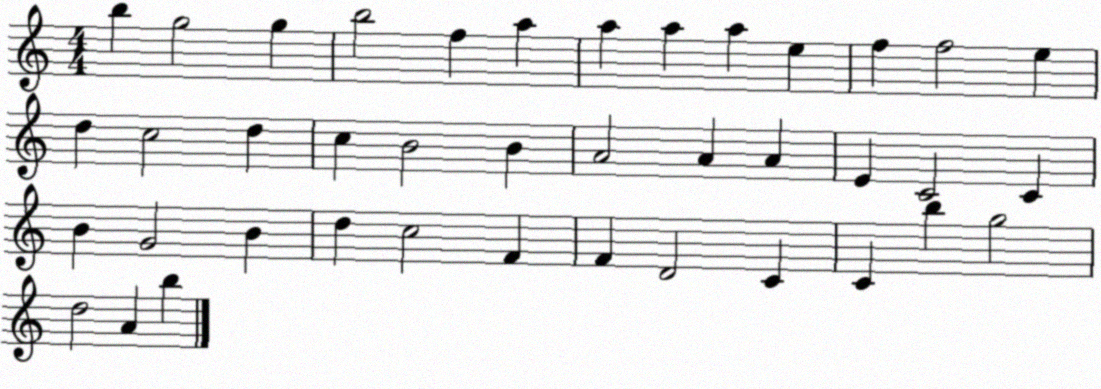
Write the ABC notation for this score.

X:1
T:
M:4/4
L:1/8
K:C
b2 g4 g2 | b4 f2 a2 | a2 a2 a2 e2 | f2 f4 e2 |
d2 c4 d2 | c2 B4 B2 | A4 A2 A2 | E2 C4 C2 |
B2 G4 B2 | d2 c4 F2 | F2 D4 C2 | C2 b2 g4 |
d4 A2 b2 |]